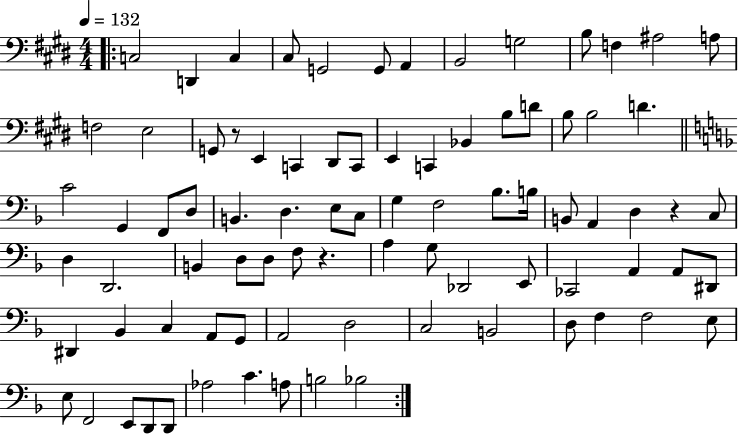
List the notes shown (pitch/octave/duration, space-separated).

C3/h D2/q C3/q C#3/e G2/h G2/e A2/q B2/h G3/h B3/e F3/q A#3/h A3/e F3/h E3/h G2/e R/e E2/q C2/q D#2/e C2/e E2/q C2/q Bb2/q B3/e D4/e B3/e B3/h D4/q. C4/h G2/q F2/e D3/e B2/q. D3/q. E3/e C3/e G3/q F3/h Bb3/e. B3/s B2/e A2/q D3/q R/q C3/e D3/q D2/h. B2/q D3/e D3/e F3/e R/q. A3/q G3/e Db2/h E2/e Cb2/h A2/q A2/e D#2/e D#2/q Bb2/q C3/q A2/e G2/e A2/h D3/h C3/h B2/h D3/e F3/q F3/h E3/e E3/e F2/h E2/e D2/e D2/e Ab3/h C4/q. A3/e B3/h Bb3/h